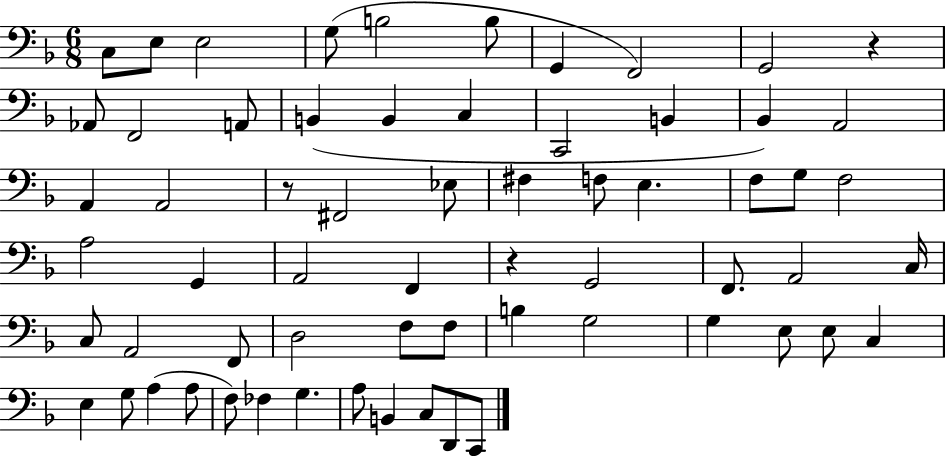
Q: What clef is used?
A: bass